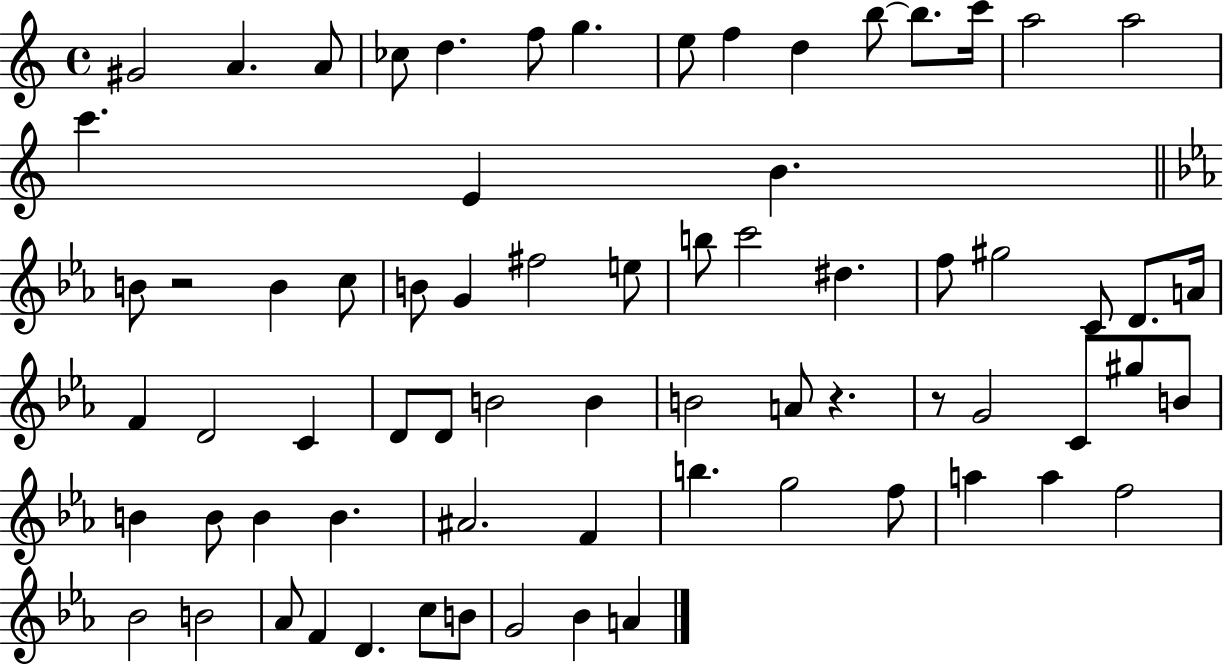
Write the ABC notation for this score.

X:1
T:
M:C
L:1/8
K:C
^G4 A3 A | _c d3 f g3 | e f2 d2 b- b3/2 c'/2 | a4 a4 |
c'3 E2 B3 ||
K:Eb
=B z4 =B2 c | =B G2 ^f4 =e | =b c'4 ^d3 | f ^g4 C D3/2 =A/2 |
F2 D4 C2 | D D =B4 =B2 | =B4 =A z3 | z G4 C ^g =B |
=B2 =B =B2 =B3 | ^A6 F2 | =b3 g4 f | =a2 =a2 f4 |
B4 =B4 | A F2 D3 c =B | G4 B2 =A2 |]